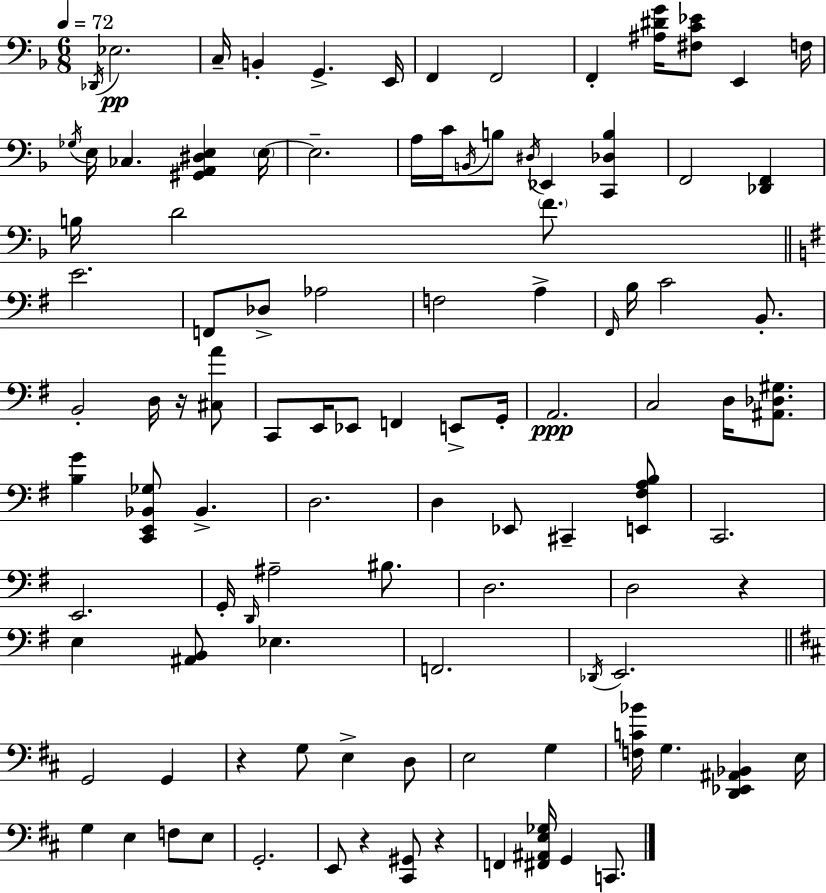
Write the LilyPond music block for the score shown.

{
  \clef bass
  \numericTimeSignature
  \time 6/8
  \key f \major
  \tempo 4 = 72
  \acciaccatura { des,16 }\pp ees2. | c16-- b,4-. g,4.-> e,16 | f,4 f,2 | f,4-. <ais dis' g'>16 <fis c' ees'>8 e,4 f16 | \break \acciaccatura { ges16 } e16 ces4. <gis, a, dis e>4 \parenthesize e16~ | e2.-- | a16 c'16 \acciaccatura { b,16 } b8 \acciaccatura { dis16 } ees,4 <c, des b>4 | f,2 <des, f,>4 | \break b16 d'2 \parenthesize f'8. | \bar "||" \break \key e \minor e'2. | f,8 des8-> aes2 | f2 a4-> | \grace { fis,16 } b16 c'2 b,8.-. | \break b,2-. d16 r16 <cis a'>8 | c,8 e,16 ees,8 f,4 e,8-> g,16-. | a,2.\ppp | c2 d16 <ais, des gis>8. | \break <b g'>4 <c, e, bes, ges>8 bes,4.-> | d2. | d4 ees,8 cis,4-- <e, fis a b>8 | c,2. | \break e,2. | g,16-. \grace { d,16 } ais2-- bis8. | d2. | d2 r4 | \break e4 <ais, b,>8 ees4. | f,2. | \acciaccatura { des,16 } e,2. | \bar "||" \break \key d \major g,2 g,4 | r4 g8 e4-> d8 | e2 g4 | <f c' bes'>16 g4. <d, ees, ais, bes,>4 e16 | \break g4 e4 f8 e8 | g,2.-. | e,8 r4 <cis, gis,>8 r4 | f,4 <fis, ais, e ges>16 g,4 c,8. | \break \bar "|."
}